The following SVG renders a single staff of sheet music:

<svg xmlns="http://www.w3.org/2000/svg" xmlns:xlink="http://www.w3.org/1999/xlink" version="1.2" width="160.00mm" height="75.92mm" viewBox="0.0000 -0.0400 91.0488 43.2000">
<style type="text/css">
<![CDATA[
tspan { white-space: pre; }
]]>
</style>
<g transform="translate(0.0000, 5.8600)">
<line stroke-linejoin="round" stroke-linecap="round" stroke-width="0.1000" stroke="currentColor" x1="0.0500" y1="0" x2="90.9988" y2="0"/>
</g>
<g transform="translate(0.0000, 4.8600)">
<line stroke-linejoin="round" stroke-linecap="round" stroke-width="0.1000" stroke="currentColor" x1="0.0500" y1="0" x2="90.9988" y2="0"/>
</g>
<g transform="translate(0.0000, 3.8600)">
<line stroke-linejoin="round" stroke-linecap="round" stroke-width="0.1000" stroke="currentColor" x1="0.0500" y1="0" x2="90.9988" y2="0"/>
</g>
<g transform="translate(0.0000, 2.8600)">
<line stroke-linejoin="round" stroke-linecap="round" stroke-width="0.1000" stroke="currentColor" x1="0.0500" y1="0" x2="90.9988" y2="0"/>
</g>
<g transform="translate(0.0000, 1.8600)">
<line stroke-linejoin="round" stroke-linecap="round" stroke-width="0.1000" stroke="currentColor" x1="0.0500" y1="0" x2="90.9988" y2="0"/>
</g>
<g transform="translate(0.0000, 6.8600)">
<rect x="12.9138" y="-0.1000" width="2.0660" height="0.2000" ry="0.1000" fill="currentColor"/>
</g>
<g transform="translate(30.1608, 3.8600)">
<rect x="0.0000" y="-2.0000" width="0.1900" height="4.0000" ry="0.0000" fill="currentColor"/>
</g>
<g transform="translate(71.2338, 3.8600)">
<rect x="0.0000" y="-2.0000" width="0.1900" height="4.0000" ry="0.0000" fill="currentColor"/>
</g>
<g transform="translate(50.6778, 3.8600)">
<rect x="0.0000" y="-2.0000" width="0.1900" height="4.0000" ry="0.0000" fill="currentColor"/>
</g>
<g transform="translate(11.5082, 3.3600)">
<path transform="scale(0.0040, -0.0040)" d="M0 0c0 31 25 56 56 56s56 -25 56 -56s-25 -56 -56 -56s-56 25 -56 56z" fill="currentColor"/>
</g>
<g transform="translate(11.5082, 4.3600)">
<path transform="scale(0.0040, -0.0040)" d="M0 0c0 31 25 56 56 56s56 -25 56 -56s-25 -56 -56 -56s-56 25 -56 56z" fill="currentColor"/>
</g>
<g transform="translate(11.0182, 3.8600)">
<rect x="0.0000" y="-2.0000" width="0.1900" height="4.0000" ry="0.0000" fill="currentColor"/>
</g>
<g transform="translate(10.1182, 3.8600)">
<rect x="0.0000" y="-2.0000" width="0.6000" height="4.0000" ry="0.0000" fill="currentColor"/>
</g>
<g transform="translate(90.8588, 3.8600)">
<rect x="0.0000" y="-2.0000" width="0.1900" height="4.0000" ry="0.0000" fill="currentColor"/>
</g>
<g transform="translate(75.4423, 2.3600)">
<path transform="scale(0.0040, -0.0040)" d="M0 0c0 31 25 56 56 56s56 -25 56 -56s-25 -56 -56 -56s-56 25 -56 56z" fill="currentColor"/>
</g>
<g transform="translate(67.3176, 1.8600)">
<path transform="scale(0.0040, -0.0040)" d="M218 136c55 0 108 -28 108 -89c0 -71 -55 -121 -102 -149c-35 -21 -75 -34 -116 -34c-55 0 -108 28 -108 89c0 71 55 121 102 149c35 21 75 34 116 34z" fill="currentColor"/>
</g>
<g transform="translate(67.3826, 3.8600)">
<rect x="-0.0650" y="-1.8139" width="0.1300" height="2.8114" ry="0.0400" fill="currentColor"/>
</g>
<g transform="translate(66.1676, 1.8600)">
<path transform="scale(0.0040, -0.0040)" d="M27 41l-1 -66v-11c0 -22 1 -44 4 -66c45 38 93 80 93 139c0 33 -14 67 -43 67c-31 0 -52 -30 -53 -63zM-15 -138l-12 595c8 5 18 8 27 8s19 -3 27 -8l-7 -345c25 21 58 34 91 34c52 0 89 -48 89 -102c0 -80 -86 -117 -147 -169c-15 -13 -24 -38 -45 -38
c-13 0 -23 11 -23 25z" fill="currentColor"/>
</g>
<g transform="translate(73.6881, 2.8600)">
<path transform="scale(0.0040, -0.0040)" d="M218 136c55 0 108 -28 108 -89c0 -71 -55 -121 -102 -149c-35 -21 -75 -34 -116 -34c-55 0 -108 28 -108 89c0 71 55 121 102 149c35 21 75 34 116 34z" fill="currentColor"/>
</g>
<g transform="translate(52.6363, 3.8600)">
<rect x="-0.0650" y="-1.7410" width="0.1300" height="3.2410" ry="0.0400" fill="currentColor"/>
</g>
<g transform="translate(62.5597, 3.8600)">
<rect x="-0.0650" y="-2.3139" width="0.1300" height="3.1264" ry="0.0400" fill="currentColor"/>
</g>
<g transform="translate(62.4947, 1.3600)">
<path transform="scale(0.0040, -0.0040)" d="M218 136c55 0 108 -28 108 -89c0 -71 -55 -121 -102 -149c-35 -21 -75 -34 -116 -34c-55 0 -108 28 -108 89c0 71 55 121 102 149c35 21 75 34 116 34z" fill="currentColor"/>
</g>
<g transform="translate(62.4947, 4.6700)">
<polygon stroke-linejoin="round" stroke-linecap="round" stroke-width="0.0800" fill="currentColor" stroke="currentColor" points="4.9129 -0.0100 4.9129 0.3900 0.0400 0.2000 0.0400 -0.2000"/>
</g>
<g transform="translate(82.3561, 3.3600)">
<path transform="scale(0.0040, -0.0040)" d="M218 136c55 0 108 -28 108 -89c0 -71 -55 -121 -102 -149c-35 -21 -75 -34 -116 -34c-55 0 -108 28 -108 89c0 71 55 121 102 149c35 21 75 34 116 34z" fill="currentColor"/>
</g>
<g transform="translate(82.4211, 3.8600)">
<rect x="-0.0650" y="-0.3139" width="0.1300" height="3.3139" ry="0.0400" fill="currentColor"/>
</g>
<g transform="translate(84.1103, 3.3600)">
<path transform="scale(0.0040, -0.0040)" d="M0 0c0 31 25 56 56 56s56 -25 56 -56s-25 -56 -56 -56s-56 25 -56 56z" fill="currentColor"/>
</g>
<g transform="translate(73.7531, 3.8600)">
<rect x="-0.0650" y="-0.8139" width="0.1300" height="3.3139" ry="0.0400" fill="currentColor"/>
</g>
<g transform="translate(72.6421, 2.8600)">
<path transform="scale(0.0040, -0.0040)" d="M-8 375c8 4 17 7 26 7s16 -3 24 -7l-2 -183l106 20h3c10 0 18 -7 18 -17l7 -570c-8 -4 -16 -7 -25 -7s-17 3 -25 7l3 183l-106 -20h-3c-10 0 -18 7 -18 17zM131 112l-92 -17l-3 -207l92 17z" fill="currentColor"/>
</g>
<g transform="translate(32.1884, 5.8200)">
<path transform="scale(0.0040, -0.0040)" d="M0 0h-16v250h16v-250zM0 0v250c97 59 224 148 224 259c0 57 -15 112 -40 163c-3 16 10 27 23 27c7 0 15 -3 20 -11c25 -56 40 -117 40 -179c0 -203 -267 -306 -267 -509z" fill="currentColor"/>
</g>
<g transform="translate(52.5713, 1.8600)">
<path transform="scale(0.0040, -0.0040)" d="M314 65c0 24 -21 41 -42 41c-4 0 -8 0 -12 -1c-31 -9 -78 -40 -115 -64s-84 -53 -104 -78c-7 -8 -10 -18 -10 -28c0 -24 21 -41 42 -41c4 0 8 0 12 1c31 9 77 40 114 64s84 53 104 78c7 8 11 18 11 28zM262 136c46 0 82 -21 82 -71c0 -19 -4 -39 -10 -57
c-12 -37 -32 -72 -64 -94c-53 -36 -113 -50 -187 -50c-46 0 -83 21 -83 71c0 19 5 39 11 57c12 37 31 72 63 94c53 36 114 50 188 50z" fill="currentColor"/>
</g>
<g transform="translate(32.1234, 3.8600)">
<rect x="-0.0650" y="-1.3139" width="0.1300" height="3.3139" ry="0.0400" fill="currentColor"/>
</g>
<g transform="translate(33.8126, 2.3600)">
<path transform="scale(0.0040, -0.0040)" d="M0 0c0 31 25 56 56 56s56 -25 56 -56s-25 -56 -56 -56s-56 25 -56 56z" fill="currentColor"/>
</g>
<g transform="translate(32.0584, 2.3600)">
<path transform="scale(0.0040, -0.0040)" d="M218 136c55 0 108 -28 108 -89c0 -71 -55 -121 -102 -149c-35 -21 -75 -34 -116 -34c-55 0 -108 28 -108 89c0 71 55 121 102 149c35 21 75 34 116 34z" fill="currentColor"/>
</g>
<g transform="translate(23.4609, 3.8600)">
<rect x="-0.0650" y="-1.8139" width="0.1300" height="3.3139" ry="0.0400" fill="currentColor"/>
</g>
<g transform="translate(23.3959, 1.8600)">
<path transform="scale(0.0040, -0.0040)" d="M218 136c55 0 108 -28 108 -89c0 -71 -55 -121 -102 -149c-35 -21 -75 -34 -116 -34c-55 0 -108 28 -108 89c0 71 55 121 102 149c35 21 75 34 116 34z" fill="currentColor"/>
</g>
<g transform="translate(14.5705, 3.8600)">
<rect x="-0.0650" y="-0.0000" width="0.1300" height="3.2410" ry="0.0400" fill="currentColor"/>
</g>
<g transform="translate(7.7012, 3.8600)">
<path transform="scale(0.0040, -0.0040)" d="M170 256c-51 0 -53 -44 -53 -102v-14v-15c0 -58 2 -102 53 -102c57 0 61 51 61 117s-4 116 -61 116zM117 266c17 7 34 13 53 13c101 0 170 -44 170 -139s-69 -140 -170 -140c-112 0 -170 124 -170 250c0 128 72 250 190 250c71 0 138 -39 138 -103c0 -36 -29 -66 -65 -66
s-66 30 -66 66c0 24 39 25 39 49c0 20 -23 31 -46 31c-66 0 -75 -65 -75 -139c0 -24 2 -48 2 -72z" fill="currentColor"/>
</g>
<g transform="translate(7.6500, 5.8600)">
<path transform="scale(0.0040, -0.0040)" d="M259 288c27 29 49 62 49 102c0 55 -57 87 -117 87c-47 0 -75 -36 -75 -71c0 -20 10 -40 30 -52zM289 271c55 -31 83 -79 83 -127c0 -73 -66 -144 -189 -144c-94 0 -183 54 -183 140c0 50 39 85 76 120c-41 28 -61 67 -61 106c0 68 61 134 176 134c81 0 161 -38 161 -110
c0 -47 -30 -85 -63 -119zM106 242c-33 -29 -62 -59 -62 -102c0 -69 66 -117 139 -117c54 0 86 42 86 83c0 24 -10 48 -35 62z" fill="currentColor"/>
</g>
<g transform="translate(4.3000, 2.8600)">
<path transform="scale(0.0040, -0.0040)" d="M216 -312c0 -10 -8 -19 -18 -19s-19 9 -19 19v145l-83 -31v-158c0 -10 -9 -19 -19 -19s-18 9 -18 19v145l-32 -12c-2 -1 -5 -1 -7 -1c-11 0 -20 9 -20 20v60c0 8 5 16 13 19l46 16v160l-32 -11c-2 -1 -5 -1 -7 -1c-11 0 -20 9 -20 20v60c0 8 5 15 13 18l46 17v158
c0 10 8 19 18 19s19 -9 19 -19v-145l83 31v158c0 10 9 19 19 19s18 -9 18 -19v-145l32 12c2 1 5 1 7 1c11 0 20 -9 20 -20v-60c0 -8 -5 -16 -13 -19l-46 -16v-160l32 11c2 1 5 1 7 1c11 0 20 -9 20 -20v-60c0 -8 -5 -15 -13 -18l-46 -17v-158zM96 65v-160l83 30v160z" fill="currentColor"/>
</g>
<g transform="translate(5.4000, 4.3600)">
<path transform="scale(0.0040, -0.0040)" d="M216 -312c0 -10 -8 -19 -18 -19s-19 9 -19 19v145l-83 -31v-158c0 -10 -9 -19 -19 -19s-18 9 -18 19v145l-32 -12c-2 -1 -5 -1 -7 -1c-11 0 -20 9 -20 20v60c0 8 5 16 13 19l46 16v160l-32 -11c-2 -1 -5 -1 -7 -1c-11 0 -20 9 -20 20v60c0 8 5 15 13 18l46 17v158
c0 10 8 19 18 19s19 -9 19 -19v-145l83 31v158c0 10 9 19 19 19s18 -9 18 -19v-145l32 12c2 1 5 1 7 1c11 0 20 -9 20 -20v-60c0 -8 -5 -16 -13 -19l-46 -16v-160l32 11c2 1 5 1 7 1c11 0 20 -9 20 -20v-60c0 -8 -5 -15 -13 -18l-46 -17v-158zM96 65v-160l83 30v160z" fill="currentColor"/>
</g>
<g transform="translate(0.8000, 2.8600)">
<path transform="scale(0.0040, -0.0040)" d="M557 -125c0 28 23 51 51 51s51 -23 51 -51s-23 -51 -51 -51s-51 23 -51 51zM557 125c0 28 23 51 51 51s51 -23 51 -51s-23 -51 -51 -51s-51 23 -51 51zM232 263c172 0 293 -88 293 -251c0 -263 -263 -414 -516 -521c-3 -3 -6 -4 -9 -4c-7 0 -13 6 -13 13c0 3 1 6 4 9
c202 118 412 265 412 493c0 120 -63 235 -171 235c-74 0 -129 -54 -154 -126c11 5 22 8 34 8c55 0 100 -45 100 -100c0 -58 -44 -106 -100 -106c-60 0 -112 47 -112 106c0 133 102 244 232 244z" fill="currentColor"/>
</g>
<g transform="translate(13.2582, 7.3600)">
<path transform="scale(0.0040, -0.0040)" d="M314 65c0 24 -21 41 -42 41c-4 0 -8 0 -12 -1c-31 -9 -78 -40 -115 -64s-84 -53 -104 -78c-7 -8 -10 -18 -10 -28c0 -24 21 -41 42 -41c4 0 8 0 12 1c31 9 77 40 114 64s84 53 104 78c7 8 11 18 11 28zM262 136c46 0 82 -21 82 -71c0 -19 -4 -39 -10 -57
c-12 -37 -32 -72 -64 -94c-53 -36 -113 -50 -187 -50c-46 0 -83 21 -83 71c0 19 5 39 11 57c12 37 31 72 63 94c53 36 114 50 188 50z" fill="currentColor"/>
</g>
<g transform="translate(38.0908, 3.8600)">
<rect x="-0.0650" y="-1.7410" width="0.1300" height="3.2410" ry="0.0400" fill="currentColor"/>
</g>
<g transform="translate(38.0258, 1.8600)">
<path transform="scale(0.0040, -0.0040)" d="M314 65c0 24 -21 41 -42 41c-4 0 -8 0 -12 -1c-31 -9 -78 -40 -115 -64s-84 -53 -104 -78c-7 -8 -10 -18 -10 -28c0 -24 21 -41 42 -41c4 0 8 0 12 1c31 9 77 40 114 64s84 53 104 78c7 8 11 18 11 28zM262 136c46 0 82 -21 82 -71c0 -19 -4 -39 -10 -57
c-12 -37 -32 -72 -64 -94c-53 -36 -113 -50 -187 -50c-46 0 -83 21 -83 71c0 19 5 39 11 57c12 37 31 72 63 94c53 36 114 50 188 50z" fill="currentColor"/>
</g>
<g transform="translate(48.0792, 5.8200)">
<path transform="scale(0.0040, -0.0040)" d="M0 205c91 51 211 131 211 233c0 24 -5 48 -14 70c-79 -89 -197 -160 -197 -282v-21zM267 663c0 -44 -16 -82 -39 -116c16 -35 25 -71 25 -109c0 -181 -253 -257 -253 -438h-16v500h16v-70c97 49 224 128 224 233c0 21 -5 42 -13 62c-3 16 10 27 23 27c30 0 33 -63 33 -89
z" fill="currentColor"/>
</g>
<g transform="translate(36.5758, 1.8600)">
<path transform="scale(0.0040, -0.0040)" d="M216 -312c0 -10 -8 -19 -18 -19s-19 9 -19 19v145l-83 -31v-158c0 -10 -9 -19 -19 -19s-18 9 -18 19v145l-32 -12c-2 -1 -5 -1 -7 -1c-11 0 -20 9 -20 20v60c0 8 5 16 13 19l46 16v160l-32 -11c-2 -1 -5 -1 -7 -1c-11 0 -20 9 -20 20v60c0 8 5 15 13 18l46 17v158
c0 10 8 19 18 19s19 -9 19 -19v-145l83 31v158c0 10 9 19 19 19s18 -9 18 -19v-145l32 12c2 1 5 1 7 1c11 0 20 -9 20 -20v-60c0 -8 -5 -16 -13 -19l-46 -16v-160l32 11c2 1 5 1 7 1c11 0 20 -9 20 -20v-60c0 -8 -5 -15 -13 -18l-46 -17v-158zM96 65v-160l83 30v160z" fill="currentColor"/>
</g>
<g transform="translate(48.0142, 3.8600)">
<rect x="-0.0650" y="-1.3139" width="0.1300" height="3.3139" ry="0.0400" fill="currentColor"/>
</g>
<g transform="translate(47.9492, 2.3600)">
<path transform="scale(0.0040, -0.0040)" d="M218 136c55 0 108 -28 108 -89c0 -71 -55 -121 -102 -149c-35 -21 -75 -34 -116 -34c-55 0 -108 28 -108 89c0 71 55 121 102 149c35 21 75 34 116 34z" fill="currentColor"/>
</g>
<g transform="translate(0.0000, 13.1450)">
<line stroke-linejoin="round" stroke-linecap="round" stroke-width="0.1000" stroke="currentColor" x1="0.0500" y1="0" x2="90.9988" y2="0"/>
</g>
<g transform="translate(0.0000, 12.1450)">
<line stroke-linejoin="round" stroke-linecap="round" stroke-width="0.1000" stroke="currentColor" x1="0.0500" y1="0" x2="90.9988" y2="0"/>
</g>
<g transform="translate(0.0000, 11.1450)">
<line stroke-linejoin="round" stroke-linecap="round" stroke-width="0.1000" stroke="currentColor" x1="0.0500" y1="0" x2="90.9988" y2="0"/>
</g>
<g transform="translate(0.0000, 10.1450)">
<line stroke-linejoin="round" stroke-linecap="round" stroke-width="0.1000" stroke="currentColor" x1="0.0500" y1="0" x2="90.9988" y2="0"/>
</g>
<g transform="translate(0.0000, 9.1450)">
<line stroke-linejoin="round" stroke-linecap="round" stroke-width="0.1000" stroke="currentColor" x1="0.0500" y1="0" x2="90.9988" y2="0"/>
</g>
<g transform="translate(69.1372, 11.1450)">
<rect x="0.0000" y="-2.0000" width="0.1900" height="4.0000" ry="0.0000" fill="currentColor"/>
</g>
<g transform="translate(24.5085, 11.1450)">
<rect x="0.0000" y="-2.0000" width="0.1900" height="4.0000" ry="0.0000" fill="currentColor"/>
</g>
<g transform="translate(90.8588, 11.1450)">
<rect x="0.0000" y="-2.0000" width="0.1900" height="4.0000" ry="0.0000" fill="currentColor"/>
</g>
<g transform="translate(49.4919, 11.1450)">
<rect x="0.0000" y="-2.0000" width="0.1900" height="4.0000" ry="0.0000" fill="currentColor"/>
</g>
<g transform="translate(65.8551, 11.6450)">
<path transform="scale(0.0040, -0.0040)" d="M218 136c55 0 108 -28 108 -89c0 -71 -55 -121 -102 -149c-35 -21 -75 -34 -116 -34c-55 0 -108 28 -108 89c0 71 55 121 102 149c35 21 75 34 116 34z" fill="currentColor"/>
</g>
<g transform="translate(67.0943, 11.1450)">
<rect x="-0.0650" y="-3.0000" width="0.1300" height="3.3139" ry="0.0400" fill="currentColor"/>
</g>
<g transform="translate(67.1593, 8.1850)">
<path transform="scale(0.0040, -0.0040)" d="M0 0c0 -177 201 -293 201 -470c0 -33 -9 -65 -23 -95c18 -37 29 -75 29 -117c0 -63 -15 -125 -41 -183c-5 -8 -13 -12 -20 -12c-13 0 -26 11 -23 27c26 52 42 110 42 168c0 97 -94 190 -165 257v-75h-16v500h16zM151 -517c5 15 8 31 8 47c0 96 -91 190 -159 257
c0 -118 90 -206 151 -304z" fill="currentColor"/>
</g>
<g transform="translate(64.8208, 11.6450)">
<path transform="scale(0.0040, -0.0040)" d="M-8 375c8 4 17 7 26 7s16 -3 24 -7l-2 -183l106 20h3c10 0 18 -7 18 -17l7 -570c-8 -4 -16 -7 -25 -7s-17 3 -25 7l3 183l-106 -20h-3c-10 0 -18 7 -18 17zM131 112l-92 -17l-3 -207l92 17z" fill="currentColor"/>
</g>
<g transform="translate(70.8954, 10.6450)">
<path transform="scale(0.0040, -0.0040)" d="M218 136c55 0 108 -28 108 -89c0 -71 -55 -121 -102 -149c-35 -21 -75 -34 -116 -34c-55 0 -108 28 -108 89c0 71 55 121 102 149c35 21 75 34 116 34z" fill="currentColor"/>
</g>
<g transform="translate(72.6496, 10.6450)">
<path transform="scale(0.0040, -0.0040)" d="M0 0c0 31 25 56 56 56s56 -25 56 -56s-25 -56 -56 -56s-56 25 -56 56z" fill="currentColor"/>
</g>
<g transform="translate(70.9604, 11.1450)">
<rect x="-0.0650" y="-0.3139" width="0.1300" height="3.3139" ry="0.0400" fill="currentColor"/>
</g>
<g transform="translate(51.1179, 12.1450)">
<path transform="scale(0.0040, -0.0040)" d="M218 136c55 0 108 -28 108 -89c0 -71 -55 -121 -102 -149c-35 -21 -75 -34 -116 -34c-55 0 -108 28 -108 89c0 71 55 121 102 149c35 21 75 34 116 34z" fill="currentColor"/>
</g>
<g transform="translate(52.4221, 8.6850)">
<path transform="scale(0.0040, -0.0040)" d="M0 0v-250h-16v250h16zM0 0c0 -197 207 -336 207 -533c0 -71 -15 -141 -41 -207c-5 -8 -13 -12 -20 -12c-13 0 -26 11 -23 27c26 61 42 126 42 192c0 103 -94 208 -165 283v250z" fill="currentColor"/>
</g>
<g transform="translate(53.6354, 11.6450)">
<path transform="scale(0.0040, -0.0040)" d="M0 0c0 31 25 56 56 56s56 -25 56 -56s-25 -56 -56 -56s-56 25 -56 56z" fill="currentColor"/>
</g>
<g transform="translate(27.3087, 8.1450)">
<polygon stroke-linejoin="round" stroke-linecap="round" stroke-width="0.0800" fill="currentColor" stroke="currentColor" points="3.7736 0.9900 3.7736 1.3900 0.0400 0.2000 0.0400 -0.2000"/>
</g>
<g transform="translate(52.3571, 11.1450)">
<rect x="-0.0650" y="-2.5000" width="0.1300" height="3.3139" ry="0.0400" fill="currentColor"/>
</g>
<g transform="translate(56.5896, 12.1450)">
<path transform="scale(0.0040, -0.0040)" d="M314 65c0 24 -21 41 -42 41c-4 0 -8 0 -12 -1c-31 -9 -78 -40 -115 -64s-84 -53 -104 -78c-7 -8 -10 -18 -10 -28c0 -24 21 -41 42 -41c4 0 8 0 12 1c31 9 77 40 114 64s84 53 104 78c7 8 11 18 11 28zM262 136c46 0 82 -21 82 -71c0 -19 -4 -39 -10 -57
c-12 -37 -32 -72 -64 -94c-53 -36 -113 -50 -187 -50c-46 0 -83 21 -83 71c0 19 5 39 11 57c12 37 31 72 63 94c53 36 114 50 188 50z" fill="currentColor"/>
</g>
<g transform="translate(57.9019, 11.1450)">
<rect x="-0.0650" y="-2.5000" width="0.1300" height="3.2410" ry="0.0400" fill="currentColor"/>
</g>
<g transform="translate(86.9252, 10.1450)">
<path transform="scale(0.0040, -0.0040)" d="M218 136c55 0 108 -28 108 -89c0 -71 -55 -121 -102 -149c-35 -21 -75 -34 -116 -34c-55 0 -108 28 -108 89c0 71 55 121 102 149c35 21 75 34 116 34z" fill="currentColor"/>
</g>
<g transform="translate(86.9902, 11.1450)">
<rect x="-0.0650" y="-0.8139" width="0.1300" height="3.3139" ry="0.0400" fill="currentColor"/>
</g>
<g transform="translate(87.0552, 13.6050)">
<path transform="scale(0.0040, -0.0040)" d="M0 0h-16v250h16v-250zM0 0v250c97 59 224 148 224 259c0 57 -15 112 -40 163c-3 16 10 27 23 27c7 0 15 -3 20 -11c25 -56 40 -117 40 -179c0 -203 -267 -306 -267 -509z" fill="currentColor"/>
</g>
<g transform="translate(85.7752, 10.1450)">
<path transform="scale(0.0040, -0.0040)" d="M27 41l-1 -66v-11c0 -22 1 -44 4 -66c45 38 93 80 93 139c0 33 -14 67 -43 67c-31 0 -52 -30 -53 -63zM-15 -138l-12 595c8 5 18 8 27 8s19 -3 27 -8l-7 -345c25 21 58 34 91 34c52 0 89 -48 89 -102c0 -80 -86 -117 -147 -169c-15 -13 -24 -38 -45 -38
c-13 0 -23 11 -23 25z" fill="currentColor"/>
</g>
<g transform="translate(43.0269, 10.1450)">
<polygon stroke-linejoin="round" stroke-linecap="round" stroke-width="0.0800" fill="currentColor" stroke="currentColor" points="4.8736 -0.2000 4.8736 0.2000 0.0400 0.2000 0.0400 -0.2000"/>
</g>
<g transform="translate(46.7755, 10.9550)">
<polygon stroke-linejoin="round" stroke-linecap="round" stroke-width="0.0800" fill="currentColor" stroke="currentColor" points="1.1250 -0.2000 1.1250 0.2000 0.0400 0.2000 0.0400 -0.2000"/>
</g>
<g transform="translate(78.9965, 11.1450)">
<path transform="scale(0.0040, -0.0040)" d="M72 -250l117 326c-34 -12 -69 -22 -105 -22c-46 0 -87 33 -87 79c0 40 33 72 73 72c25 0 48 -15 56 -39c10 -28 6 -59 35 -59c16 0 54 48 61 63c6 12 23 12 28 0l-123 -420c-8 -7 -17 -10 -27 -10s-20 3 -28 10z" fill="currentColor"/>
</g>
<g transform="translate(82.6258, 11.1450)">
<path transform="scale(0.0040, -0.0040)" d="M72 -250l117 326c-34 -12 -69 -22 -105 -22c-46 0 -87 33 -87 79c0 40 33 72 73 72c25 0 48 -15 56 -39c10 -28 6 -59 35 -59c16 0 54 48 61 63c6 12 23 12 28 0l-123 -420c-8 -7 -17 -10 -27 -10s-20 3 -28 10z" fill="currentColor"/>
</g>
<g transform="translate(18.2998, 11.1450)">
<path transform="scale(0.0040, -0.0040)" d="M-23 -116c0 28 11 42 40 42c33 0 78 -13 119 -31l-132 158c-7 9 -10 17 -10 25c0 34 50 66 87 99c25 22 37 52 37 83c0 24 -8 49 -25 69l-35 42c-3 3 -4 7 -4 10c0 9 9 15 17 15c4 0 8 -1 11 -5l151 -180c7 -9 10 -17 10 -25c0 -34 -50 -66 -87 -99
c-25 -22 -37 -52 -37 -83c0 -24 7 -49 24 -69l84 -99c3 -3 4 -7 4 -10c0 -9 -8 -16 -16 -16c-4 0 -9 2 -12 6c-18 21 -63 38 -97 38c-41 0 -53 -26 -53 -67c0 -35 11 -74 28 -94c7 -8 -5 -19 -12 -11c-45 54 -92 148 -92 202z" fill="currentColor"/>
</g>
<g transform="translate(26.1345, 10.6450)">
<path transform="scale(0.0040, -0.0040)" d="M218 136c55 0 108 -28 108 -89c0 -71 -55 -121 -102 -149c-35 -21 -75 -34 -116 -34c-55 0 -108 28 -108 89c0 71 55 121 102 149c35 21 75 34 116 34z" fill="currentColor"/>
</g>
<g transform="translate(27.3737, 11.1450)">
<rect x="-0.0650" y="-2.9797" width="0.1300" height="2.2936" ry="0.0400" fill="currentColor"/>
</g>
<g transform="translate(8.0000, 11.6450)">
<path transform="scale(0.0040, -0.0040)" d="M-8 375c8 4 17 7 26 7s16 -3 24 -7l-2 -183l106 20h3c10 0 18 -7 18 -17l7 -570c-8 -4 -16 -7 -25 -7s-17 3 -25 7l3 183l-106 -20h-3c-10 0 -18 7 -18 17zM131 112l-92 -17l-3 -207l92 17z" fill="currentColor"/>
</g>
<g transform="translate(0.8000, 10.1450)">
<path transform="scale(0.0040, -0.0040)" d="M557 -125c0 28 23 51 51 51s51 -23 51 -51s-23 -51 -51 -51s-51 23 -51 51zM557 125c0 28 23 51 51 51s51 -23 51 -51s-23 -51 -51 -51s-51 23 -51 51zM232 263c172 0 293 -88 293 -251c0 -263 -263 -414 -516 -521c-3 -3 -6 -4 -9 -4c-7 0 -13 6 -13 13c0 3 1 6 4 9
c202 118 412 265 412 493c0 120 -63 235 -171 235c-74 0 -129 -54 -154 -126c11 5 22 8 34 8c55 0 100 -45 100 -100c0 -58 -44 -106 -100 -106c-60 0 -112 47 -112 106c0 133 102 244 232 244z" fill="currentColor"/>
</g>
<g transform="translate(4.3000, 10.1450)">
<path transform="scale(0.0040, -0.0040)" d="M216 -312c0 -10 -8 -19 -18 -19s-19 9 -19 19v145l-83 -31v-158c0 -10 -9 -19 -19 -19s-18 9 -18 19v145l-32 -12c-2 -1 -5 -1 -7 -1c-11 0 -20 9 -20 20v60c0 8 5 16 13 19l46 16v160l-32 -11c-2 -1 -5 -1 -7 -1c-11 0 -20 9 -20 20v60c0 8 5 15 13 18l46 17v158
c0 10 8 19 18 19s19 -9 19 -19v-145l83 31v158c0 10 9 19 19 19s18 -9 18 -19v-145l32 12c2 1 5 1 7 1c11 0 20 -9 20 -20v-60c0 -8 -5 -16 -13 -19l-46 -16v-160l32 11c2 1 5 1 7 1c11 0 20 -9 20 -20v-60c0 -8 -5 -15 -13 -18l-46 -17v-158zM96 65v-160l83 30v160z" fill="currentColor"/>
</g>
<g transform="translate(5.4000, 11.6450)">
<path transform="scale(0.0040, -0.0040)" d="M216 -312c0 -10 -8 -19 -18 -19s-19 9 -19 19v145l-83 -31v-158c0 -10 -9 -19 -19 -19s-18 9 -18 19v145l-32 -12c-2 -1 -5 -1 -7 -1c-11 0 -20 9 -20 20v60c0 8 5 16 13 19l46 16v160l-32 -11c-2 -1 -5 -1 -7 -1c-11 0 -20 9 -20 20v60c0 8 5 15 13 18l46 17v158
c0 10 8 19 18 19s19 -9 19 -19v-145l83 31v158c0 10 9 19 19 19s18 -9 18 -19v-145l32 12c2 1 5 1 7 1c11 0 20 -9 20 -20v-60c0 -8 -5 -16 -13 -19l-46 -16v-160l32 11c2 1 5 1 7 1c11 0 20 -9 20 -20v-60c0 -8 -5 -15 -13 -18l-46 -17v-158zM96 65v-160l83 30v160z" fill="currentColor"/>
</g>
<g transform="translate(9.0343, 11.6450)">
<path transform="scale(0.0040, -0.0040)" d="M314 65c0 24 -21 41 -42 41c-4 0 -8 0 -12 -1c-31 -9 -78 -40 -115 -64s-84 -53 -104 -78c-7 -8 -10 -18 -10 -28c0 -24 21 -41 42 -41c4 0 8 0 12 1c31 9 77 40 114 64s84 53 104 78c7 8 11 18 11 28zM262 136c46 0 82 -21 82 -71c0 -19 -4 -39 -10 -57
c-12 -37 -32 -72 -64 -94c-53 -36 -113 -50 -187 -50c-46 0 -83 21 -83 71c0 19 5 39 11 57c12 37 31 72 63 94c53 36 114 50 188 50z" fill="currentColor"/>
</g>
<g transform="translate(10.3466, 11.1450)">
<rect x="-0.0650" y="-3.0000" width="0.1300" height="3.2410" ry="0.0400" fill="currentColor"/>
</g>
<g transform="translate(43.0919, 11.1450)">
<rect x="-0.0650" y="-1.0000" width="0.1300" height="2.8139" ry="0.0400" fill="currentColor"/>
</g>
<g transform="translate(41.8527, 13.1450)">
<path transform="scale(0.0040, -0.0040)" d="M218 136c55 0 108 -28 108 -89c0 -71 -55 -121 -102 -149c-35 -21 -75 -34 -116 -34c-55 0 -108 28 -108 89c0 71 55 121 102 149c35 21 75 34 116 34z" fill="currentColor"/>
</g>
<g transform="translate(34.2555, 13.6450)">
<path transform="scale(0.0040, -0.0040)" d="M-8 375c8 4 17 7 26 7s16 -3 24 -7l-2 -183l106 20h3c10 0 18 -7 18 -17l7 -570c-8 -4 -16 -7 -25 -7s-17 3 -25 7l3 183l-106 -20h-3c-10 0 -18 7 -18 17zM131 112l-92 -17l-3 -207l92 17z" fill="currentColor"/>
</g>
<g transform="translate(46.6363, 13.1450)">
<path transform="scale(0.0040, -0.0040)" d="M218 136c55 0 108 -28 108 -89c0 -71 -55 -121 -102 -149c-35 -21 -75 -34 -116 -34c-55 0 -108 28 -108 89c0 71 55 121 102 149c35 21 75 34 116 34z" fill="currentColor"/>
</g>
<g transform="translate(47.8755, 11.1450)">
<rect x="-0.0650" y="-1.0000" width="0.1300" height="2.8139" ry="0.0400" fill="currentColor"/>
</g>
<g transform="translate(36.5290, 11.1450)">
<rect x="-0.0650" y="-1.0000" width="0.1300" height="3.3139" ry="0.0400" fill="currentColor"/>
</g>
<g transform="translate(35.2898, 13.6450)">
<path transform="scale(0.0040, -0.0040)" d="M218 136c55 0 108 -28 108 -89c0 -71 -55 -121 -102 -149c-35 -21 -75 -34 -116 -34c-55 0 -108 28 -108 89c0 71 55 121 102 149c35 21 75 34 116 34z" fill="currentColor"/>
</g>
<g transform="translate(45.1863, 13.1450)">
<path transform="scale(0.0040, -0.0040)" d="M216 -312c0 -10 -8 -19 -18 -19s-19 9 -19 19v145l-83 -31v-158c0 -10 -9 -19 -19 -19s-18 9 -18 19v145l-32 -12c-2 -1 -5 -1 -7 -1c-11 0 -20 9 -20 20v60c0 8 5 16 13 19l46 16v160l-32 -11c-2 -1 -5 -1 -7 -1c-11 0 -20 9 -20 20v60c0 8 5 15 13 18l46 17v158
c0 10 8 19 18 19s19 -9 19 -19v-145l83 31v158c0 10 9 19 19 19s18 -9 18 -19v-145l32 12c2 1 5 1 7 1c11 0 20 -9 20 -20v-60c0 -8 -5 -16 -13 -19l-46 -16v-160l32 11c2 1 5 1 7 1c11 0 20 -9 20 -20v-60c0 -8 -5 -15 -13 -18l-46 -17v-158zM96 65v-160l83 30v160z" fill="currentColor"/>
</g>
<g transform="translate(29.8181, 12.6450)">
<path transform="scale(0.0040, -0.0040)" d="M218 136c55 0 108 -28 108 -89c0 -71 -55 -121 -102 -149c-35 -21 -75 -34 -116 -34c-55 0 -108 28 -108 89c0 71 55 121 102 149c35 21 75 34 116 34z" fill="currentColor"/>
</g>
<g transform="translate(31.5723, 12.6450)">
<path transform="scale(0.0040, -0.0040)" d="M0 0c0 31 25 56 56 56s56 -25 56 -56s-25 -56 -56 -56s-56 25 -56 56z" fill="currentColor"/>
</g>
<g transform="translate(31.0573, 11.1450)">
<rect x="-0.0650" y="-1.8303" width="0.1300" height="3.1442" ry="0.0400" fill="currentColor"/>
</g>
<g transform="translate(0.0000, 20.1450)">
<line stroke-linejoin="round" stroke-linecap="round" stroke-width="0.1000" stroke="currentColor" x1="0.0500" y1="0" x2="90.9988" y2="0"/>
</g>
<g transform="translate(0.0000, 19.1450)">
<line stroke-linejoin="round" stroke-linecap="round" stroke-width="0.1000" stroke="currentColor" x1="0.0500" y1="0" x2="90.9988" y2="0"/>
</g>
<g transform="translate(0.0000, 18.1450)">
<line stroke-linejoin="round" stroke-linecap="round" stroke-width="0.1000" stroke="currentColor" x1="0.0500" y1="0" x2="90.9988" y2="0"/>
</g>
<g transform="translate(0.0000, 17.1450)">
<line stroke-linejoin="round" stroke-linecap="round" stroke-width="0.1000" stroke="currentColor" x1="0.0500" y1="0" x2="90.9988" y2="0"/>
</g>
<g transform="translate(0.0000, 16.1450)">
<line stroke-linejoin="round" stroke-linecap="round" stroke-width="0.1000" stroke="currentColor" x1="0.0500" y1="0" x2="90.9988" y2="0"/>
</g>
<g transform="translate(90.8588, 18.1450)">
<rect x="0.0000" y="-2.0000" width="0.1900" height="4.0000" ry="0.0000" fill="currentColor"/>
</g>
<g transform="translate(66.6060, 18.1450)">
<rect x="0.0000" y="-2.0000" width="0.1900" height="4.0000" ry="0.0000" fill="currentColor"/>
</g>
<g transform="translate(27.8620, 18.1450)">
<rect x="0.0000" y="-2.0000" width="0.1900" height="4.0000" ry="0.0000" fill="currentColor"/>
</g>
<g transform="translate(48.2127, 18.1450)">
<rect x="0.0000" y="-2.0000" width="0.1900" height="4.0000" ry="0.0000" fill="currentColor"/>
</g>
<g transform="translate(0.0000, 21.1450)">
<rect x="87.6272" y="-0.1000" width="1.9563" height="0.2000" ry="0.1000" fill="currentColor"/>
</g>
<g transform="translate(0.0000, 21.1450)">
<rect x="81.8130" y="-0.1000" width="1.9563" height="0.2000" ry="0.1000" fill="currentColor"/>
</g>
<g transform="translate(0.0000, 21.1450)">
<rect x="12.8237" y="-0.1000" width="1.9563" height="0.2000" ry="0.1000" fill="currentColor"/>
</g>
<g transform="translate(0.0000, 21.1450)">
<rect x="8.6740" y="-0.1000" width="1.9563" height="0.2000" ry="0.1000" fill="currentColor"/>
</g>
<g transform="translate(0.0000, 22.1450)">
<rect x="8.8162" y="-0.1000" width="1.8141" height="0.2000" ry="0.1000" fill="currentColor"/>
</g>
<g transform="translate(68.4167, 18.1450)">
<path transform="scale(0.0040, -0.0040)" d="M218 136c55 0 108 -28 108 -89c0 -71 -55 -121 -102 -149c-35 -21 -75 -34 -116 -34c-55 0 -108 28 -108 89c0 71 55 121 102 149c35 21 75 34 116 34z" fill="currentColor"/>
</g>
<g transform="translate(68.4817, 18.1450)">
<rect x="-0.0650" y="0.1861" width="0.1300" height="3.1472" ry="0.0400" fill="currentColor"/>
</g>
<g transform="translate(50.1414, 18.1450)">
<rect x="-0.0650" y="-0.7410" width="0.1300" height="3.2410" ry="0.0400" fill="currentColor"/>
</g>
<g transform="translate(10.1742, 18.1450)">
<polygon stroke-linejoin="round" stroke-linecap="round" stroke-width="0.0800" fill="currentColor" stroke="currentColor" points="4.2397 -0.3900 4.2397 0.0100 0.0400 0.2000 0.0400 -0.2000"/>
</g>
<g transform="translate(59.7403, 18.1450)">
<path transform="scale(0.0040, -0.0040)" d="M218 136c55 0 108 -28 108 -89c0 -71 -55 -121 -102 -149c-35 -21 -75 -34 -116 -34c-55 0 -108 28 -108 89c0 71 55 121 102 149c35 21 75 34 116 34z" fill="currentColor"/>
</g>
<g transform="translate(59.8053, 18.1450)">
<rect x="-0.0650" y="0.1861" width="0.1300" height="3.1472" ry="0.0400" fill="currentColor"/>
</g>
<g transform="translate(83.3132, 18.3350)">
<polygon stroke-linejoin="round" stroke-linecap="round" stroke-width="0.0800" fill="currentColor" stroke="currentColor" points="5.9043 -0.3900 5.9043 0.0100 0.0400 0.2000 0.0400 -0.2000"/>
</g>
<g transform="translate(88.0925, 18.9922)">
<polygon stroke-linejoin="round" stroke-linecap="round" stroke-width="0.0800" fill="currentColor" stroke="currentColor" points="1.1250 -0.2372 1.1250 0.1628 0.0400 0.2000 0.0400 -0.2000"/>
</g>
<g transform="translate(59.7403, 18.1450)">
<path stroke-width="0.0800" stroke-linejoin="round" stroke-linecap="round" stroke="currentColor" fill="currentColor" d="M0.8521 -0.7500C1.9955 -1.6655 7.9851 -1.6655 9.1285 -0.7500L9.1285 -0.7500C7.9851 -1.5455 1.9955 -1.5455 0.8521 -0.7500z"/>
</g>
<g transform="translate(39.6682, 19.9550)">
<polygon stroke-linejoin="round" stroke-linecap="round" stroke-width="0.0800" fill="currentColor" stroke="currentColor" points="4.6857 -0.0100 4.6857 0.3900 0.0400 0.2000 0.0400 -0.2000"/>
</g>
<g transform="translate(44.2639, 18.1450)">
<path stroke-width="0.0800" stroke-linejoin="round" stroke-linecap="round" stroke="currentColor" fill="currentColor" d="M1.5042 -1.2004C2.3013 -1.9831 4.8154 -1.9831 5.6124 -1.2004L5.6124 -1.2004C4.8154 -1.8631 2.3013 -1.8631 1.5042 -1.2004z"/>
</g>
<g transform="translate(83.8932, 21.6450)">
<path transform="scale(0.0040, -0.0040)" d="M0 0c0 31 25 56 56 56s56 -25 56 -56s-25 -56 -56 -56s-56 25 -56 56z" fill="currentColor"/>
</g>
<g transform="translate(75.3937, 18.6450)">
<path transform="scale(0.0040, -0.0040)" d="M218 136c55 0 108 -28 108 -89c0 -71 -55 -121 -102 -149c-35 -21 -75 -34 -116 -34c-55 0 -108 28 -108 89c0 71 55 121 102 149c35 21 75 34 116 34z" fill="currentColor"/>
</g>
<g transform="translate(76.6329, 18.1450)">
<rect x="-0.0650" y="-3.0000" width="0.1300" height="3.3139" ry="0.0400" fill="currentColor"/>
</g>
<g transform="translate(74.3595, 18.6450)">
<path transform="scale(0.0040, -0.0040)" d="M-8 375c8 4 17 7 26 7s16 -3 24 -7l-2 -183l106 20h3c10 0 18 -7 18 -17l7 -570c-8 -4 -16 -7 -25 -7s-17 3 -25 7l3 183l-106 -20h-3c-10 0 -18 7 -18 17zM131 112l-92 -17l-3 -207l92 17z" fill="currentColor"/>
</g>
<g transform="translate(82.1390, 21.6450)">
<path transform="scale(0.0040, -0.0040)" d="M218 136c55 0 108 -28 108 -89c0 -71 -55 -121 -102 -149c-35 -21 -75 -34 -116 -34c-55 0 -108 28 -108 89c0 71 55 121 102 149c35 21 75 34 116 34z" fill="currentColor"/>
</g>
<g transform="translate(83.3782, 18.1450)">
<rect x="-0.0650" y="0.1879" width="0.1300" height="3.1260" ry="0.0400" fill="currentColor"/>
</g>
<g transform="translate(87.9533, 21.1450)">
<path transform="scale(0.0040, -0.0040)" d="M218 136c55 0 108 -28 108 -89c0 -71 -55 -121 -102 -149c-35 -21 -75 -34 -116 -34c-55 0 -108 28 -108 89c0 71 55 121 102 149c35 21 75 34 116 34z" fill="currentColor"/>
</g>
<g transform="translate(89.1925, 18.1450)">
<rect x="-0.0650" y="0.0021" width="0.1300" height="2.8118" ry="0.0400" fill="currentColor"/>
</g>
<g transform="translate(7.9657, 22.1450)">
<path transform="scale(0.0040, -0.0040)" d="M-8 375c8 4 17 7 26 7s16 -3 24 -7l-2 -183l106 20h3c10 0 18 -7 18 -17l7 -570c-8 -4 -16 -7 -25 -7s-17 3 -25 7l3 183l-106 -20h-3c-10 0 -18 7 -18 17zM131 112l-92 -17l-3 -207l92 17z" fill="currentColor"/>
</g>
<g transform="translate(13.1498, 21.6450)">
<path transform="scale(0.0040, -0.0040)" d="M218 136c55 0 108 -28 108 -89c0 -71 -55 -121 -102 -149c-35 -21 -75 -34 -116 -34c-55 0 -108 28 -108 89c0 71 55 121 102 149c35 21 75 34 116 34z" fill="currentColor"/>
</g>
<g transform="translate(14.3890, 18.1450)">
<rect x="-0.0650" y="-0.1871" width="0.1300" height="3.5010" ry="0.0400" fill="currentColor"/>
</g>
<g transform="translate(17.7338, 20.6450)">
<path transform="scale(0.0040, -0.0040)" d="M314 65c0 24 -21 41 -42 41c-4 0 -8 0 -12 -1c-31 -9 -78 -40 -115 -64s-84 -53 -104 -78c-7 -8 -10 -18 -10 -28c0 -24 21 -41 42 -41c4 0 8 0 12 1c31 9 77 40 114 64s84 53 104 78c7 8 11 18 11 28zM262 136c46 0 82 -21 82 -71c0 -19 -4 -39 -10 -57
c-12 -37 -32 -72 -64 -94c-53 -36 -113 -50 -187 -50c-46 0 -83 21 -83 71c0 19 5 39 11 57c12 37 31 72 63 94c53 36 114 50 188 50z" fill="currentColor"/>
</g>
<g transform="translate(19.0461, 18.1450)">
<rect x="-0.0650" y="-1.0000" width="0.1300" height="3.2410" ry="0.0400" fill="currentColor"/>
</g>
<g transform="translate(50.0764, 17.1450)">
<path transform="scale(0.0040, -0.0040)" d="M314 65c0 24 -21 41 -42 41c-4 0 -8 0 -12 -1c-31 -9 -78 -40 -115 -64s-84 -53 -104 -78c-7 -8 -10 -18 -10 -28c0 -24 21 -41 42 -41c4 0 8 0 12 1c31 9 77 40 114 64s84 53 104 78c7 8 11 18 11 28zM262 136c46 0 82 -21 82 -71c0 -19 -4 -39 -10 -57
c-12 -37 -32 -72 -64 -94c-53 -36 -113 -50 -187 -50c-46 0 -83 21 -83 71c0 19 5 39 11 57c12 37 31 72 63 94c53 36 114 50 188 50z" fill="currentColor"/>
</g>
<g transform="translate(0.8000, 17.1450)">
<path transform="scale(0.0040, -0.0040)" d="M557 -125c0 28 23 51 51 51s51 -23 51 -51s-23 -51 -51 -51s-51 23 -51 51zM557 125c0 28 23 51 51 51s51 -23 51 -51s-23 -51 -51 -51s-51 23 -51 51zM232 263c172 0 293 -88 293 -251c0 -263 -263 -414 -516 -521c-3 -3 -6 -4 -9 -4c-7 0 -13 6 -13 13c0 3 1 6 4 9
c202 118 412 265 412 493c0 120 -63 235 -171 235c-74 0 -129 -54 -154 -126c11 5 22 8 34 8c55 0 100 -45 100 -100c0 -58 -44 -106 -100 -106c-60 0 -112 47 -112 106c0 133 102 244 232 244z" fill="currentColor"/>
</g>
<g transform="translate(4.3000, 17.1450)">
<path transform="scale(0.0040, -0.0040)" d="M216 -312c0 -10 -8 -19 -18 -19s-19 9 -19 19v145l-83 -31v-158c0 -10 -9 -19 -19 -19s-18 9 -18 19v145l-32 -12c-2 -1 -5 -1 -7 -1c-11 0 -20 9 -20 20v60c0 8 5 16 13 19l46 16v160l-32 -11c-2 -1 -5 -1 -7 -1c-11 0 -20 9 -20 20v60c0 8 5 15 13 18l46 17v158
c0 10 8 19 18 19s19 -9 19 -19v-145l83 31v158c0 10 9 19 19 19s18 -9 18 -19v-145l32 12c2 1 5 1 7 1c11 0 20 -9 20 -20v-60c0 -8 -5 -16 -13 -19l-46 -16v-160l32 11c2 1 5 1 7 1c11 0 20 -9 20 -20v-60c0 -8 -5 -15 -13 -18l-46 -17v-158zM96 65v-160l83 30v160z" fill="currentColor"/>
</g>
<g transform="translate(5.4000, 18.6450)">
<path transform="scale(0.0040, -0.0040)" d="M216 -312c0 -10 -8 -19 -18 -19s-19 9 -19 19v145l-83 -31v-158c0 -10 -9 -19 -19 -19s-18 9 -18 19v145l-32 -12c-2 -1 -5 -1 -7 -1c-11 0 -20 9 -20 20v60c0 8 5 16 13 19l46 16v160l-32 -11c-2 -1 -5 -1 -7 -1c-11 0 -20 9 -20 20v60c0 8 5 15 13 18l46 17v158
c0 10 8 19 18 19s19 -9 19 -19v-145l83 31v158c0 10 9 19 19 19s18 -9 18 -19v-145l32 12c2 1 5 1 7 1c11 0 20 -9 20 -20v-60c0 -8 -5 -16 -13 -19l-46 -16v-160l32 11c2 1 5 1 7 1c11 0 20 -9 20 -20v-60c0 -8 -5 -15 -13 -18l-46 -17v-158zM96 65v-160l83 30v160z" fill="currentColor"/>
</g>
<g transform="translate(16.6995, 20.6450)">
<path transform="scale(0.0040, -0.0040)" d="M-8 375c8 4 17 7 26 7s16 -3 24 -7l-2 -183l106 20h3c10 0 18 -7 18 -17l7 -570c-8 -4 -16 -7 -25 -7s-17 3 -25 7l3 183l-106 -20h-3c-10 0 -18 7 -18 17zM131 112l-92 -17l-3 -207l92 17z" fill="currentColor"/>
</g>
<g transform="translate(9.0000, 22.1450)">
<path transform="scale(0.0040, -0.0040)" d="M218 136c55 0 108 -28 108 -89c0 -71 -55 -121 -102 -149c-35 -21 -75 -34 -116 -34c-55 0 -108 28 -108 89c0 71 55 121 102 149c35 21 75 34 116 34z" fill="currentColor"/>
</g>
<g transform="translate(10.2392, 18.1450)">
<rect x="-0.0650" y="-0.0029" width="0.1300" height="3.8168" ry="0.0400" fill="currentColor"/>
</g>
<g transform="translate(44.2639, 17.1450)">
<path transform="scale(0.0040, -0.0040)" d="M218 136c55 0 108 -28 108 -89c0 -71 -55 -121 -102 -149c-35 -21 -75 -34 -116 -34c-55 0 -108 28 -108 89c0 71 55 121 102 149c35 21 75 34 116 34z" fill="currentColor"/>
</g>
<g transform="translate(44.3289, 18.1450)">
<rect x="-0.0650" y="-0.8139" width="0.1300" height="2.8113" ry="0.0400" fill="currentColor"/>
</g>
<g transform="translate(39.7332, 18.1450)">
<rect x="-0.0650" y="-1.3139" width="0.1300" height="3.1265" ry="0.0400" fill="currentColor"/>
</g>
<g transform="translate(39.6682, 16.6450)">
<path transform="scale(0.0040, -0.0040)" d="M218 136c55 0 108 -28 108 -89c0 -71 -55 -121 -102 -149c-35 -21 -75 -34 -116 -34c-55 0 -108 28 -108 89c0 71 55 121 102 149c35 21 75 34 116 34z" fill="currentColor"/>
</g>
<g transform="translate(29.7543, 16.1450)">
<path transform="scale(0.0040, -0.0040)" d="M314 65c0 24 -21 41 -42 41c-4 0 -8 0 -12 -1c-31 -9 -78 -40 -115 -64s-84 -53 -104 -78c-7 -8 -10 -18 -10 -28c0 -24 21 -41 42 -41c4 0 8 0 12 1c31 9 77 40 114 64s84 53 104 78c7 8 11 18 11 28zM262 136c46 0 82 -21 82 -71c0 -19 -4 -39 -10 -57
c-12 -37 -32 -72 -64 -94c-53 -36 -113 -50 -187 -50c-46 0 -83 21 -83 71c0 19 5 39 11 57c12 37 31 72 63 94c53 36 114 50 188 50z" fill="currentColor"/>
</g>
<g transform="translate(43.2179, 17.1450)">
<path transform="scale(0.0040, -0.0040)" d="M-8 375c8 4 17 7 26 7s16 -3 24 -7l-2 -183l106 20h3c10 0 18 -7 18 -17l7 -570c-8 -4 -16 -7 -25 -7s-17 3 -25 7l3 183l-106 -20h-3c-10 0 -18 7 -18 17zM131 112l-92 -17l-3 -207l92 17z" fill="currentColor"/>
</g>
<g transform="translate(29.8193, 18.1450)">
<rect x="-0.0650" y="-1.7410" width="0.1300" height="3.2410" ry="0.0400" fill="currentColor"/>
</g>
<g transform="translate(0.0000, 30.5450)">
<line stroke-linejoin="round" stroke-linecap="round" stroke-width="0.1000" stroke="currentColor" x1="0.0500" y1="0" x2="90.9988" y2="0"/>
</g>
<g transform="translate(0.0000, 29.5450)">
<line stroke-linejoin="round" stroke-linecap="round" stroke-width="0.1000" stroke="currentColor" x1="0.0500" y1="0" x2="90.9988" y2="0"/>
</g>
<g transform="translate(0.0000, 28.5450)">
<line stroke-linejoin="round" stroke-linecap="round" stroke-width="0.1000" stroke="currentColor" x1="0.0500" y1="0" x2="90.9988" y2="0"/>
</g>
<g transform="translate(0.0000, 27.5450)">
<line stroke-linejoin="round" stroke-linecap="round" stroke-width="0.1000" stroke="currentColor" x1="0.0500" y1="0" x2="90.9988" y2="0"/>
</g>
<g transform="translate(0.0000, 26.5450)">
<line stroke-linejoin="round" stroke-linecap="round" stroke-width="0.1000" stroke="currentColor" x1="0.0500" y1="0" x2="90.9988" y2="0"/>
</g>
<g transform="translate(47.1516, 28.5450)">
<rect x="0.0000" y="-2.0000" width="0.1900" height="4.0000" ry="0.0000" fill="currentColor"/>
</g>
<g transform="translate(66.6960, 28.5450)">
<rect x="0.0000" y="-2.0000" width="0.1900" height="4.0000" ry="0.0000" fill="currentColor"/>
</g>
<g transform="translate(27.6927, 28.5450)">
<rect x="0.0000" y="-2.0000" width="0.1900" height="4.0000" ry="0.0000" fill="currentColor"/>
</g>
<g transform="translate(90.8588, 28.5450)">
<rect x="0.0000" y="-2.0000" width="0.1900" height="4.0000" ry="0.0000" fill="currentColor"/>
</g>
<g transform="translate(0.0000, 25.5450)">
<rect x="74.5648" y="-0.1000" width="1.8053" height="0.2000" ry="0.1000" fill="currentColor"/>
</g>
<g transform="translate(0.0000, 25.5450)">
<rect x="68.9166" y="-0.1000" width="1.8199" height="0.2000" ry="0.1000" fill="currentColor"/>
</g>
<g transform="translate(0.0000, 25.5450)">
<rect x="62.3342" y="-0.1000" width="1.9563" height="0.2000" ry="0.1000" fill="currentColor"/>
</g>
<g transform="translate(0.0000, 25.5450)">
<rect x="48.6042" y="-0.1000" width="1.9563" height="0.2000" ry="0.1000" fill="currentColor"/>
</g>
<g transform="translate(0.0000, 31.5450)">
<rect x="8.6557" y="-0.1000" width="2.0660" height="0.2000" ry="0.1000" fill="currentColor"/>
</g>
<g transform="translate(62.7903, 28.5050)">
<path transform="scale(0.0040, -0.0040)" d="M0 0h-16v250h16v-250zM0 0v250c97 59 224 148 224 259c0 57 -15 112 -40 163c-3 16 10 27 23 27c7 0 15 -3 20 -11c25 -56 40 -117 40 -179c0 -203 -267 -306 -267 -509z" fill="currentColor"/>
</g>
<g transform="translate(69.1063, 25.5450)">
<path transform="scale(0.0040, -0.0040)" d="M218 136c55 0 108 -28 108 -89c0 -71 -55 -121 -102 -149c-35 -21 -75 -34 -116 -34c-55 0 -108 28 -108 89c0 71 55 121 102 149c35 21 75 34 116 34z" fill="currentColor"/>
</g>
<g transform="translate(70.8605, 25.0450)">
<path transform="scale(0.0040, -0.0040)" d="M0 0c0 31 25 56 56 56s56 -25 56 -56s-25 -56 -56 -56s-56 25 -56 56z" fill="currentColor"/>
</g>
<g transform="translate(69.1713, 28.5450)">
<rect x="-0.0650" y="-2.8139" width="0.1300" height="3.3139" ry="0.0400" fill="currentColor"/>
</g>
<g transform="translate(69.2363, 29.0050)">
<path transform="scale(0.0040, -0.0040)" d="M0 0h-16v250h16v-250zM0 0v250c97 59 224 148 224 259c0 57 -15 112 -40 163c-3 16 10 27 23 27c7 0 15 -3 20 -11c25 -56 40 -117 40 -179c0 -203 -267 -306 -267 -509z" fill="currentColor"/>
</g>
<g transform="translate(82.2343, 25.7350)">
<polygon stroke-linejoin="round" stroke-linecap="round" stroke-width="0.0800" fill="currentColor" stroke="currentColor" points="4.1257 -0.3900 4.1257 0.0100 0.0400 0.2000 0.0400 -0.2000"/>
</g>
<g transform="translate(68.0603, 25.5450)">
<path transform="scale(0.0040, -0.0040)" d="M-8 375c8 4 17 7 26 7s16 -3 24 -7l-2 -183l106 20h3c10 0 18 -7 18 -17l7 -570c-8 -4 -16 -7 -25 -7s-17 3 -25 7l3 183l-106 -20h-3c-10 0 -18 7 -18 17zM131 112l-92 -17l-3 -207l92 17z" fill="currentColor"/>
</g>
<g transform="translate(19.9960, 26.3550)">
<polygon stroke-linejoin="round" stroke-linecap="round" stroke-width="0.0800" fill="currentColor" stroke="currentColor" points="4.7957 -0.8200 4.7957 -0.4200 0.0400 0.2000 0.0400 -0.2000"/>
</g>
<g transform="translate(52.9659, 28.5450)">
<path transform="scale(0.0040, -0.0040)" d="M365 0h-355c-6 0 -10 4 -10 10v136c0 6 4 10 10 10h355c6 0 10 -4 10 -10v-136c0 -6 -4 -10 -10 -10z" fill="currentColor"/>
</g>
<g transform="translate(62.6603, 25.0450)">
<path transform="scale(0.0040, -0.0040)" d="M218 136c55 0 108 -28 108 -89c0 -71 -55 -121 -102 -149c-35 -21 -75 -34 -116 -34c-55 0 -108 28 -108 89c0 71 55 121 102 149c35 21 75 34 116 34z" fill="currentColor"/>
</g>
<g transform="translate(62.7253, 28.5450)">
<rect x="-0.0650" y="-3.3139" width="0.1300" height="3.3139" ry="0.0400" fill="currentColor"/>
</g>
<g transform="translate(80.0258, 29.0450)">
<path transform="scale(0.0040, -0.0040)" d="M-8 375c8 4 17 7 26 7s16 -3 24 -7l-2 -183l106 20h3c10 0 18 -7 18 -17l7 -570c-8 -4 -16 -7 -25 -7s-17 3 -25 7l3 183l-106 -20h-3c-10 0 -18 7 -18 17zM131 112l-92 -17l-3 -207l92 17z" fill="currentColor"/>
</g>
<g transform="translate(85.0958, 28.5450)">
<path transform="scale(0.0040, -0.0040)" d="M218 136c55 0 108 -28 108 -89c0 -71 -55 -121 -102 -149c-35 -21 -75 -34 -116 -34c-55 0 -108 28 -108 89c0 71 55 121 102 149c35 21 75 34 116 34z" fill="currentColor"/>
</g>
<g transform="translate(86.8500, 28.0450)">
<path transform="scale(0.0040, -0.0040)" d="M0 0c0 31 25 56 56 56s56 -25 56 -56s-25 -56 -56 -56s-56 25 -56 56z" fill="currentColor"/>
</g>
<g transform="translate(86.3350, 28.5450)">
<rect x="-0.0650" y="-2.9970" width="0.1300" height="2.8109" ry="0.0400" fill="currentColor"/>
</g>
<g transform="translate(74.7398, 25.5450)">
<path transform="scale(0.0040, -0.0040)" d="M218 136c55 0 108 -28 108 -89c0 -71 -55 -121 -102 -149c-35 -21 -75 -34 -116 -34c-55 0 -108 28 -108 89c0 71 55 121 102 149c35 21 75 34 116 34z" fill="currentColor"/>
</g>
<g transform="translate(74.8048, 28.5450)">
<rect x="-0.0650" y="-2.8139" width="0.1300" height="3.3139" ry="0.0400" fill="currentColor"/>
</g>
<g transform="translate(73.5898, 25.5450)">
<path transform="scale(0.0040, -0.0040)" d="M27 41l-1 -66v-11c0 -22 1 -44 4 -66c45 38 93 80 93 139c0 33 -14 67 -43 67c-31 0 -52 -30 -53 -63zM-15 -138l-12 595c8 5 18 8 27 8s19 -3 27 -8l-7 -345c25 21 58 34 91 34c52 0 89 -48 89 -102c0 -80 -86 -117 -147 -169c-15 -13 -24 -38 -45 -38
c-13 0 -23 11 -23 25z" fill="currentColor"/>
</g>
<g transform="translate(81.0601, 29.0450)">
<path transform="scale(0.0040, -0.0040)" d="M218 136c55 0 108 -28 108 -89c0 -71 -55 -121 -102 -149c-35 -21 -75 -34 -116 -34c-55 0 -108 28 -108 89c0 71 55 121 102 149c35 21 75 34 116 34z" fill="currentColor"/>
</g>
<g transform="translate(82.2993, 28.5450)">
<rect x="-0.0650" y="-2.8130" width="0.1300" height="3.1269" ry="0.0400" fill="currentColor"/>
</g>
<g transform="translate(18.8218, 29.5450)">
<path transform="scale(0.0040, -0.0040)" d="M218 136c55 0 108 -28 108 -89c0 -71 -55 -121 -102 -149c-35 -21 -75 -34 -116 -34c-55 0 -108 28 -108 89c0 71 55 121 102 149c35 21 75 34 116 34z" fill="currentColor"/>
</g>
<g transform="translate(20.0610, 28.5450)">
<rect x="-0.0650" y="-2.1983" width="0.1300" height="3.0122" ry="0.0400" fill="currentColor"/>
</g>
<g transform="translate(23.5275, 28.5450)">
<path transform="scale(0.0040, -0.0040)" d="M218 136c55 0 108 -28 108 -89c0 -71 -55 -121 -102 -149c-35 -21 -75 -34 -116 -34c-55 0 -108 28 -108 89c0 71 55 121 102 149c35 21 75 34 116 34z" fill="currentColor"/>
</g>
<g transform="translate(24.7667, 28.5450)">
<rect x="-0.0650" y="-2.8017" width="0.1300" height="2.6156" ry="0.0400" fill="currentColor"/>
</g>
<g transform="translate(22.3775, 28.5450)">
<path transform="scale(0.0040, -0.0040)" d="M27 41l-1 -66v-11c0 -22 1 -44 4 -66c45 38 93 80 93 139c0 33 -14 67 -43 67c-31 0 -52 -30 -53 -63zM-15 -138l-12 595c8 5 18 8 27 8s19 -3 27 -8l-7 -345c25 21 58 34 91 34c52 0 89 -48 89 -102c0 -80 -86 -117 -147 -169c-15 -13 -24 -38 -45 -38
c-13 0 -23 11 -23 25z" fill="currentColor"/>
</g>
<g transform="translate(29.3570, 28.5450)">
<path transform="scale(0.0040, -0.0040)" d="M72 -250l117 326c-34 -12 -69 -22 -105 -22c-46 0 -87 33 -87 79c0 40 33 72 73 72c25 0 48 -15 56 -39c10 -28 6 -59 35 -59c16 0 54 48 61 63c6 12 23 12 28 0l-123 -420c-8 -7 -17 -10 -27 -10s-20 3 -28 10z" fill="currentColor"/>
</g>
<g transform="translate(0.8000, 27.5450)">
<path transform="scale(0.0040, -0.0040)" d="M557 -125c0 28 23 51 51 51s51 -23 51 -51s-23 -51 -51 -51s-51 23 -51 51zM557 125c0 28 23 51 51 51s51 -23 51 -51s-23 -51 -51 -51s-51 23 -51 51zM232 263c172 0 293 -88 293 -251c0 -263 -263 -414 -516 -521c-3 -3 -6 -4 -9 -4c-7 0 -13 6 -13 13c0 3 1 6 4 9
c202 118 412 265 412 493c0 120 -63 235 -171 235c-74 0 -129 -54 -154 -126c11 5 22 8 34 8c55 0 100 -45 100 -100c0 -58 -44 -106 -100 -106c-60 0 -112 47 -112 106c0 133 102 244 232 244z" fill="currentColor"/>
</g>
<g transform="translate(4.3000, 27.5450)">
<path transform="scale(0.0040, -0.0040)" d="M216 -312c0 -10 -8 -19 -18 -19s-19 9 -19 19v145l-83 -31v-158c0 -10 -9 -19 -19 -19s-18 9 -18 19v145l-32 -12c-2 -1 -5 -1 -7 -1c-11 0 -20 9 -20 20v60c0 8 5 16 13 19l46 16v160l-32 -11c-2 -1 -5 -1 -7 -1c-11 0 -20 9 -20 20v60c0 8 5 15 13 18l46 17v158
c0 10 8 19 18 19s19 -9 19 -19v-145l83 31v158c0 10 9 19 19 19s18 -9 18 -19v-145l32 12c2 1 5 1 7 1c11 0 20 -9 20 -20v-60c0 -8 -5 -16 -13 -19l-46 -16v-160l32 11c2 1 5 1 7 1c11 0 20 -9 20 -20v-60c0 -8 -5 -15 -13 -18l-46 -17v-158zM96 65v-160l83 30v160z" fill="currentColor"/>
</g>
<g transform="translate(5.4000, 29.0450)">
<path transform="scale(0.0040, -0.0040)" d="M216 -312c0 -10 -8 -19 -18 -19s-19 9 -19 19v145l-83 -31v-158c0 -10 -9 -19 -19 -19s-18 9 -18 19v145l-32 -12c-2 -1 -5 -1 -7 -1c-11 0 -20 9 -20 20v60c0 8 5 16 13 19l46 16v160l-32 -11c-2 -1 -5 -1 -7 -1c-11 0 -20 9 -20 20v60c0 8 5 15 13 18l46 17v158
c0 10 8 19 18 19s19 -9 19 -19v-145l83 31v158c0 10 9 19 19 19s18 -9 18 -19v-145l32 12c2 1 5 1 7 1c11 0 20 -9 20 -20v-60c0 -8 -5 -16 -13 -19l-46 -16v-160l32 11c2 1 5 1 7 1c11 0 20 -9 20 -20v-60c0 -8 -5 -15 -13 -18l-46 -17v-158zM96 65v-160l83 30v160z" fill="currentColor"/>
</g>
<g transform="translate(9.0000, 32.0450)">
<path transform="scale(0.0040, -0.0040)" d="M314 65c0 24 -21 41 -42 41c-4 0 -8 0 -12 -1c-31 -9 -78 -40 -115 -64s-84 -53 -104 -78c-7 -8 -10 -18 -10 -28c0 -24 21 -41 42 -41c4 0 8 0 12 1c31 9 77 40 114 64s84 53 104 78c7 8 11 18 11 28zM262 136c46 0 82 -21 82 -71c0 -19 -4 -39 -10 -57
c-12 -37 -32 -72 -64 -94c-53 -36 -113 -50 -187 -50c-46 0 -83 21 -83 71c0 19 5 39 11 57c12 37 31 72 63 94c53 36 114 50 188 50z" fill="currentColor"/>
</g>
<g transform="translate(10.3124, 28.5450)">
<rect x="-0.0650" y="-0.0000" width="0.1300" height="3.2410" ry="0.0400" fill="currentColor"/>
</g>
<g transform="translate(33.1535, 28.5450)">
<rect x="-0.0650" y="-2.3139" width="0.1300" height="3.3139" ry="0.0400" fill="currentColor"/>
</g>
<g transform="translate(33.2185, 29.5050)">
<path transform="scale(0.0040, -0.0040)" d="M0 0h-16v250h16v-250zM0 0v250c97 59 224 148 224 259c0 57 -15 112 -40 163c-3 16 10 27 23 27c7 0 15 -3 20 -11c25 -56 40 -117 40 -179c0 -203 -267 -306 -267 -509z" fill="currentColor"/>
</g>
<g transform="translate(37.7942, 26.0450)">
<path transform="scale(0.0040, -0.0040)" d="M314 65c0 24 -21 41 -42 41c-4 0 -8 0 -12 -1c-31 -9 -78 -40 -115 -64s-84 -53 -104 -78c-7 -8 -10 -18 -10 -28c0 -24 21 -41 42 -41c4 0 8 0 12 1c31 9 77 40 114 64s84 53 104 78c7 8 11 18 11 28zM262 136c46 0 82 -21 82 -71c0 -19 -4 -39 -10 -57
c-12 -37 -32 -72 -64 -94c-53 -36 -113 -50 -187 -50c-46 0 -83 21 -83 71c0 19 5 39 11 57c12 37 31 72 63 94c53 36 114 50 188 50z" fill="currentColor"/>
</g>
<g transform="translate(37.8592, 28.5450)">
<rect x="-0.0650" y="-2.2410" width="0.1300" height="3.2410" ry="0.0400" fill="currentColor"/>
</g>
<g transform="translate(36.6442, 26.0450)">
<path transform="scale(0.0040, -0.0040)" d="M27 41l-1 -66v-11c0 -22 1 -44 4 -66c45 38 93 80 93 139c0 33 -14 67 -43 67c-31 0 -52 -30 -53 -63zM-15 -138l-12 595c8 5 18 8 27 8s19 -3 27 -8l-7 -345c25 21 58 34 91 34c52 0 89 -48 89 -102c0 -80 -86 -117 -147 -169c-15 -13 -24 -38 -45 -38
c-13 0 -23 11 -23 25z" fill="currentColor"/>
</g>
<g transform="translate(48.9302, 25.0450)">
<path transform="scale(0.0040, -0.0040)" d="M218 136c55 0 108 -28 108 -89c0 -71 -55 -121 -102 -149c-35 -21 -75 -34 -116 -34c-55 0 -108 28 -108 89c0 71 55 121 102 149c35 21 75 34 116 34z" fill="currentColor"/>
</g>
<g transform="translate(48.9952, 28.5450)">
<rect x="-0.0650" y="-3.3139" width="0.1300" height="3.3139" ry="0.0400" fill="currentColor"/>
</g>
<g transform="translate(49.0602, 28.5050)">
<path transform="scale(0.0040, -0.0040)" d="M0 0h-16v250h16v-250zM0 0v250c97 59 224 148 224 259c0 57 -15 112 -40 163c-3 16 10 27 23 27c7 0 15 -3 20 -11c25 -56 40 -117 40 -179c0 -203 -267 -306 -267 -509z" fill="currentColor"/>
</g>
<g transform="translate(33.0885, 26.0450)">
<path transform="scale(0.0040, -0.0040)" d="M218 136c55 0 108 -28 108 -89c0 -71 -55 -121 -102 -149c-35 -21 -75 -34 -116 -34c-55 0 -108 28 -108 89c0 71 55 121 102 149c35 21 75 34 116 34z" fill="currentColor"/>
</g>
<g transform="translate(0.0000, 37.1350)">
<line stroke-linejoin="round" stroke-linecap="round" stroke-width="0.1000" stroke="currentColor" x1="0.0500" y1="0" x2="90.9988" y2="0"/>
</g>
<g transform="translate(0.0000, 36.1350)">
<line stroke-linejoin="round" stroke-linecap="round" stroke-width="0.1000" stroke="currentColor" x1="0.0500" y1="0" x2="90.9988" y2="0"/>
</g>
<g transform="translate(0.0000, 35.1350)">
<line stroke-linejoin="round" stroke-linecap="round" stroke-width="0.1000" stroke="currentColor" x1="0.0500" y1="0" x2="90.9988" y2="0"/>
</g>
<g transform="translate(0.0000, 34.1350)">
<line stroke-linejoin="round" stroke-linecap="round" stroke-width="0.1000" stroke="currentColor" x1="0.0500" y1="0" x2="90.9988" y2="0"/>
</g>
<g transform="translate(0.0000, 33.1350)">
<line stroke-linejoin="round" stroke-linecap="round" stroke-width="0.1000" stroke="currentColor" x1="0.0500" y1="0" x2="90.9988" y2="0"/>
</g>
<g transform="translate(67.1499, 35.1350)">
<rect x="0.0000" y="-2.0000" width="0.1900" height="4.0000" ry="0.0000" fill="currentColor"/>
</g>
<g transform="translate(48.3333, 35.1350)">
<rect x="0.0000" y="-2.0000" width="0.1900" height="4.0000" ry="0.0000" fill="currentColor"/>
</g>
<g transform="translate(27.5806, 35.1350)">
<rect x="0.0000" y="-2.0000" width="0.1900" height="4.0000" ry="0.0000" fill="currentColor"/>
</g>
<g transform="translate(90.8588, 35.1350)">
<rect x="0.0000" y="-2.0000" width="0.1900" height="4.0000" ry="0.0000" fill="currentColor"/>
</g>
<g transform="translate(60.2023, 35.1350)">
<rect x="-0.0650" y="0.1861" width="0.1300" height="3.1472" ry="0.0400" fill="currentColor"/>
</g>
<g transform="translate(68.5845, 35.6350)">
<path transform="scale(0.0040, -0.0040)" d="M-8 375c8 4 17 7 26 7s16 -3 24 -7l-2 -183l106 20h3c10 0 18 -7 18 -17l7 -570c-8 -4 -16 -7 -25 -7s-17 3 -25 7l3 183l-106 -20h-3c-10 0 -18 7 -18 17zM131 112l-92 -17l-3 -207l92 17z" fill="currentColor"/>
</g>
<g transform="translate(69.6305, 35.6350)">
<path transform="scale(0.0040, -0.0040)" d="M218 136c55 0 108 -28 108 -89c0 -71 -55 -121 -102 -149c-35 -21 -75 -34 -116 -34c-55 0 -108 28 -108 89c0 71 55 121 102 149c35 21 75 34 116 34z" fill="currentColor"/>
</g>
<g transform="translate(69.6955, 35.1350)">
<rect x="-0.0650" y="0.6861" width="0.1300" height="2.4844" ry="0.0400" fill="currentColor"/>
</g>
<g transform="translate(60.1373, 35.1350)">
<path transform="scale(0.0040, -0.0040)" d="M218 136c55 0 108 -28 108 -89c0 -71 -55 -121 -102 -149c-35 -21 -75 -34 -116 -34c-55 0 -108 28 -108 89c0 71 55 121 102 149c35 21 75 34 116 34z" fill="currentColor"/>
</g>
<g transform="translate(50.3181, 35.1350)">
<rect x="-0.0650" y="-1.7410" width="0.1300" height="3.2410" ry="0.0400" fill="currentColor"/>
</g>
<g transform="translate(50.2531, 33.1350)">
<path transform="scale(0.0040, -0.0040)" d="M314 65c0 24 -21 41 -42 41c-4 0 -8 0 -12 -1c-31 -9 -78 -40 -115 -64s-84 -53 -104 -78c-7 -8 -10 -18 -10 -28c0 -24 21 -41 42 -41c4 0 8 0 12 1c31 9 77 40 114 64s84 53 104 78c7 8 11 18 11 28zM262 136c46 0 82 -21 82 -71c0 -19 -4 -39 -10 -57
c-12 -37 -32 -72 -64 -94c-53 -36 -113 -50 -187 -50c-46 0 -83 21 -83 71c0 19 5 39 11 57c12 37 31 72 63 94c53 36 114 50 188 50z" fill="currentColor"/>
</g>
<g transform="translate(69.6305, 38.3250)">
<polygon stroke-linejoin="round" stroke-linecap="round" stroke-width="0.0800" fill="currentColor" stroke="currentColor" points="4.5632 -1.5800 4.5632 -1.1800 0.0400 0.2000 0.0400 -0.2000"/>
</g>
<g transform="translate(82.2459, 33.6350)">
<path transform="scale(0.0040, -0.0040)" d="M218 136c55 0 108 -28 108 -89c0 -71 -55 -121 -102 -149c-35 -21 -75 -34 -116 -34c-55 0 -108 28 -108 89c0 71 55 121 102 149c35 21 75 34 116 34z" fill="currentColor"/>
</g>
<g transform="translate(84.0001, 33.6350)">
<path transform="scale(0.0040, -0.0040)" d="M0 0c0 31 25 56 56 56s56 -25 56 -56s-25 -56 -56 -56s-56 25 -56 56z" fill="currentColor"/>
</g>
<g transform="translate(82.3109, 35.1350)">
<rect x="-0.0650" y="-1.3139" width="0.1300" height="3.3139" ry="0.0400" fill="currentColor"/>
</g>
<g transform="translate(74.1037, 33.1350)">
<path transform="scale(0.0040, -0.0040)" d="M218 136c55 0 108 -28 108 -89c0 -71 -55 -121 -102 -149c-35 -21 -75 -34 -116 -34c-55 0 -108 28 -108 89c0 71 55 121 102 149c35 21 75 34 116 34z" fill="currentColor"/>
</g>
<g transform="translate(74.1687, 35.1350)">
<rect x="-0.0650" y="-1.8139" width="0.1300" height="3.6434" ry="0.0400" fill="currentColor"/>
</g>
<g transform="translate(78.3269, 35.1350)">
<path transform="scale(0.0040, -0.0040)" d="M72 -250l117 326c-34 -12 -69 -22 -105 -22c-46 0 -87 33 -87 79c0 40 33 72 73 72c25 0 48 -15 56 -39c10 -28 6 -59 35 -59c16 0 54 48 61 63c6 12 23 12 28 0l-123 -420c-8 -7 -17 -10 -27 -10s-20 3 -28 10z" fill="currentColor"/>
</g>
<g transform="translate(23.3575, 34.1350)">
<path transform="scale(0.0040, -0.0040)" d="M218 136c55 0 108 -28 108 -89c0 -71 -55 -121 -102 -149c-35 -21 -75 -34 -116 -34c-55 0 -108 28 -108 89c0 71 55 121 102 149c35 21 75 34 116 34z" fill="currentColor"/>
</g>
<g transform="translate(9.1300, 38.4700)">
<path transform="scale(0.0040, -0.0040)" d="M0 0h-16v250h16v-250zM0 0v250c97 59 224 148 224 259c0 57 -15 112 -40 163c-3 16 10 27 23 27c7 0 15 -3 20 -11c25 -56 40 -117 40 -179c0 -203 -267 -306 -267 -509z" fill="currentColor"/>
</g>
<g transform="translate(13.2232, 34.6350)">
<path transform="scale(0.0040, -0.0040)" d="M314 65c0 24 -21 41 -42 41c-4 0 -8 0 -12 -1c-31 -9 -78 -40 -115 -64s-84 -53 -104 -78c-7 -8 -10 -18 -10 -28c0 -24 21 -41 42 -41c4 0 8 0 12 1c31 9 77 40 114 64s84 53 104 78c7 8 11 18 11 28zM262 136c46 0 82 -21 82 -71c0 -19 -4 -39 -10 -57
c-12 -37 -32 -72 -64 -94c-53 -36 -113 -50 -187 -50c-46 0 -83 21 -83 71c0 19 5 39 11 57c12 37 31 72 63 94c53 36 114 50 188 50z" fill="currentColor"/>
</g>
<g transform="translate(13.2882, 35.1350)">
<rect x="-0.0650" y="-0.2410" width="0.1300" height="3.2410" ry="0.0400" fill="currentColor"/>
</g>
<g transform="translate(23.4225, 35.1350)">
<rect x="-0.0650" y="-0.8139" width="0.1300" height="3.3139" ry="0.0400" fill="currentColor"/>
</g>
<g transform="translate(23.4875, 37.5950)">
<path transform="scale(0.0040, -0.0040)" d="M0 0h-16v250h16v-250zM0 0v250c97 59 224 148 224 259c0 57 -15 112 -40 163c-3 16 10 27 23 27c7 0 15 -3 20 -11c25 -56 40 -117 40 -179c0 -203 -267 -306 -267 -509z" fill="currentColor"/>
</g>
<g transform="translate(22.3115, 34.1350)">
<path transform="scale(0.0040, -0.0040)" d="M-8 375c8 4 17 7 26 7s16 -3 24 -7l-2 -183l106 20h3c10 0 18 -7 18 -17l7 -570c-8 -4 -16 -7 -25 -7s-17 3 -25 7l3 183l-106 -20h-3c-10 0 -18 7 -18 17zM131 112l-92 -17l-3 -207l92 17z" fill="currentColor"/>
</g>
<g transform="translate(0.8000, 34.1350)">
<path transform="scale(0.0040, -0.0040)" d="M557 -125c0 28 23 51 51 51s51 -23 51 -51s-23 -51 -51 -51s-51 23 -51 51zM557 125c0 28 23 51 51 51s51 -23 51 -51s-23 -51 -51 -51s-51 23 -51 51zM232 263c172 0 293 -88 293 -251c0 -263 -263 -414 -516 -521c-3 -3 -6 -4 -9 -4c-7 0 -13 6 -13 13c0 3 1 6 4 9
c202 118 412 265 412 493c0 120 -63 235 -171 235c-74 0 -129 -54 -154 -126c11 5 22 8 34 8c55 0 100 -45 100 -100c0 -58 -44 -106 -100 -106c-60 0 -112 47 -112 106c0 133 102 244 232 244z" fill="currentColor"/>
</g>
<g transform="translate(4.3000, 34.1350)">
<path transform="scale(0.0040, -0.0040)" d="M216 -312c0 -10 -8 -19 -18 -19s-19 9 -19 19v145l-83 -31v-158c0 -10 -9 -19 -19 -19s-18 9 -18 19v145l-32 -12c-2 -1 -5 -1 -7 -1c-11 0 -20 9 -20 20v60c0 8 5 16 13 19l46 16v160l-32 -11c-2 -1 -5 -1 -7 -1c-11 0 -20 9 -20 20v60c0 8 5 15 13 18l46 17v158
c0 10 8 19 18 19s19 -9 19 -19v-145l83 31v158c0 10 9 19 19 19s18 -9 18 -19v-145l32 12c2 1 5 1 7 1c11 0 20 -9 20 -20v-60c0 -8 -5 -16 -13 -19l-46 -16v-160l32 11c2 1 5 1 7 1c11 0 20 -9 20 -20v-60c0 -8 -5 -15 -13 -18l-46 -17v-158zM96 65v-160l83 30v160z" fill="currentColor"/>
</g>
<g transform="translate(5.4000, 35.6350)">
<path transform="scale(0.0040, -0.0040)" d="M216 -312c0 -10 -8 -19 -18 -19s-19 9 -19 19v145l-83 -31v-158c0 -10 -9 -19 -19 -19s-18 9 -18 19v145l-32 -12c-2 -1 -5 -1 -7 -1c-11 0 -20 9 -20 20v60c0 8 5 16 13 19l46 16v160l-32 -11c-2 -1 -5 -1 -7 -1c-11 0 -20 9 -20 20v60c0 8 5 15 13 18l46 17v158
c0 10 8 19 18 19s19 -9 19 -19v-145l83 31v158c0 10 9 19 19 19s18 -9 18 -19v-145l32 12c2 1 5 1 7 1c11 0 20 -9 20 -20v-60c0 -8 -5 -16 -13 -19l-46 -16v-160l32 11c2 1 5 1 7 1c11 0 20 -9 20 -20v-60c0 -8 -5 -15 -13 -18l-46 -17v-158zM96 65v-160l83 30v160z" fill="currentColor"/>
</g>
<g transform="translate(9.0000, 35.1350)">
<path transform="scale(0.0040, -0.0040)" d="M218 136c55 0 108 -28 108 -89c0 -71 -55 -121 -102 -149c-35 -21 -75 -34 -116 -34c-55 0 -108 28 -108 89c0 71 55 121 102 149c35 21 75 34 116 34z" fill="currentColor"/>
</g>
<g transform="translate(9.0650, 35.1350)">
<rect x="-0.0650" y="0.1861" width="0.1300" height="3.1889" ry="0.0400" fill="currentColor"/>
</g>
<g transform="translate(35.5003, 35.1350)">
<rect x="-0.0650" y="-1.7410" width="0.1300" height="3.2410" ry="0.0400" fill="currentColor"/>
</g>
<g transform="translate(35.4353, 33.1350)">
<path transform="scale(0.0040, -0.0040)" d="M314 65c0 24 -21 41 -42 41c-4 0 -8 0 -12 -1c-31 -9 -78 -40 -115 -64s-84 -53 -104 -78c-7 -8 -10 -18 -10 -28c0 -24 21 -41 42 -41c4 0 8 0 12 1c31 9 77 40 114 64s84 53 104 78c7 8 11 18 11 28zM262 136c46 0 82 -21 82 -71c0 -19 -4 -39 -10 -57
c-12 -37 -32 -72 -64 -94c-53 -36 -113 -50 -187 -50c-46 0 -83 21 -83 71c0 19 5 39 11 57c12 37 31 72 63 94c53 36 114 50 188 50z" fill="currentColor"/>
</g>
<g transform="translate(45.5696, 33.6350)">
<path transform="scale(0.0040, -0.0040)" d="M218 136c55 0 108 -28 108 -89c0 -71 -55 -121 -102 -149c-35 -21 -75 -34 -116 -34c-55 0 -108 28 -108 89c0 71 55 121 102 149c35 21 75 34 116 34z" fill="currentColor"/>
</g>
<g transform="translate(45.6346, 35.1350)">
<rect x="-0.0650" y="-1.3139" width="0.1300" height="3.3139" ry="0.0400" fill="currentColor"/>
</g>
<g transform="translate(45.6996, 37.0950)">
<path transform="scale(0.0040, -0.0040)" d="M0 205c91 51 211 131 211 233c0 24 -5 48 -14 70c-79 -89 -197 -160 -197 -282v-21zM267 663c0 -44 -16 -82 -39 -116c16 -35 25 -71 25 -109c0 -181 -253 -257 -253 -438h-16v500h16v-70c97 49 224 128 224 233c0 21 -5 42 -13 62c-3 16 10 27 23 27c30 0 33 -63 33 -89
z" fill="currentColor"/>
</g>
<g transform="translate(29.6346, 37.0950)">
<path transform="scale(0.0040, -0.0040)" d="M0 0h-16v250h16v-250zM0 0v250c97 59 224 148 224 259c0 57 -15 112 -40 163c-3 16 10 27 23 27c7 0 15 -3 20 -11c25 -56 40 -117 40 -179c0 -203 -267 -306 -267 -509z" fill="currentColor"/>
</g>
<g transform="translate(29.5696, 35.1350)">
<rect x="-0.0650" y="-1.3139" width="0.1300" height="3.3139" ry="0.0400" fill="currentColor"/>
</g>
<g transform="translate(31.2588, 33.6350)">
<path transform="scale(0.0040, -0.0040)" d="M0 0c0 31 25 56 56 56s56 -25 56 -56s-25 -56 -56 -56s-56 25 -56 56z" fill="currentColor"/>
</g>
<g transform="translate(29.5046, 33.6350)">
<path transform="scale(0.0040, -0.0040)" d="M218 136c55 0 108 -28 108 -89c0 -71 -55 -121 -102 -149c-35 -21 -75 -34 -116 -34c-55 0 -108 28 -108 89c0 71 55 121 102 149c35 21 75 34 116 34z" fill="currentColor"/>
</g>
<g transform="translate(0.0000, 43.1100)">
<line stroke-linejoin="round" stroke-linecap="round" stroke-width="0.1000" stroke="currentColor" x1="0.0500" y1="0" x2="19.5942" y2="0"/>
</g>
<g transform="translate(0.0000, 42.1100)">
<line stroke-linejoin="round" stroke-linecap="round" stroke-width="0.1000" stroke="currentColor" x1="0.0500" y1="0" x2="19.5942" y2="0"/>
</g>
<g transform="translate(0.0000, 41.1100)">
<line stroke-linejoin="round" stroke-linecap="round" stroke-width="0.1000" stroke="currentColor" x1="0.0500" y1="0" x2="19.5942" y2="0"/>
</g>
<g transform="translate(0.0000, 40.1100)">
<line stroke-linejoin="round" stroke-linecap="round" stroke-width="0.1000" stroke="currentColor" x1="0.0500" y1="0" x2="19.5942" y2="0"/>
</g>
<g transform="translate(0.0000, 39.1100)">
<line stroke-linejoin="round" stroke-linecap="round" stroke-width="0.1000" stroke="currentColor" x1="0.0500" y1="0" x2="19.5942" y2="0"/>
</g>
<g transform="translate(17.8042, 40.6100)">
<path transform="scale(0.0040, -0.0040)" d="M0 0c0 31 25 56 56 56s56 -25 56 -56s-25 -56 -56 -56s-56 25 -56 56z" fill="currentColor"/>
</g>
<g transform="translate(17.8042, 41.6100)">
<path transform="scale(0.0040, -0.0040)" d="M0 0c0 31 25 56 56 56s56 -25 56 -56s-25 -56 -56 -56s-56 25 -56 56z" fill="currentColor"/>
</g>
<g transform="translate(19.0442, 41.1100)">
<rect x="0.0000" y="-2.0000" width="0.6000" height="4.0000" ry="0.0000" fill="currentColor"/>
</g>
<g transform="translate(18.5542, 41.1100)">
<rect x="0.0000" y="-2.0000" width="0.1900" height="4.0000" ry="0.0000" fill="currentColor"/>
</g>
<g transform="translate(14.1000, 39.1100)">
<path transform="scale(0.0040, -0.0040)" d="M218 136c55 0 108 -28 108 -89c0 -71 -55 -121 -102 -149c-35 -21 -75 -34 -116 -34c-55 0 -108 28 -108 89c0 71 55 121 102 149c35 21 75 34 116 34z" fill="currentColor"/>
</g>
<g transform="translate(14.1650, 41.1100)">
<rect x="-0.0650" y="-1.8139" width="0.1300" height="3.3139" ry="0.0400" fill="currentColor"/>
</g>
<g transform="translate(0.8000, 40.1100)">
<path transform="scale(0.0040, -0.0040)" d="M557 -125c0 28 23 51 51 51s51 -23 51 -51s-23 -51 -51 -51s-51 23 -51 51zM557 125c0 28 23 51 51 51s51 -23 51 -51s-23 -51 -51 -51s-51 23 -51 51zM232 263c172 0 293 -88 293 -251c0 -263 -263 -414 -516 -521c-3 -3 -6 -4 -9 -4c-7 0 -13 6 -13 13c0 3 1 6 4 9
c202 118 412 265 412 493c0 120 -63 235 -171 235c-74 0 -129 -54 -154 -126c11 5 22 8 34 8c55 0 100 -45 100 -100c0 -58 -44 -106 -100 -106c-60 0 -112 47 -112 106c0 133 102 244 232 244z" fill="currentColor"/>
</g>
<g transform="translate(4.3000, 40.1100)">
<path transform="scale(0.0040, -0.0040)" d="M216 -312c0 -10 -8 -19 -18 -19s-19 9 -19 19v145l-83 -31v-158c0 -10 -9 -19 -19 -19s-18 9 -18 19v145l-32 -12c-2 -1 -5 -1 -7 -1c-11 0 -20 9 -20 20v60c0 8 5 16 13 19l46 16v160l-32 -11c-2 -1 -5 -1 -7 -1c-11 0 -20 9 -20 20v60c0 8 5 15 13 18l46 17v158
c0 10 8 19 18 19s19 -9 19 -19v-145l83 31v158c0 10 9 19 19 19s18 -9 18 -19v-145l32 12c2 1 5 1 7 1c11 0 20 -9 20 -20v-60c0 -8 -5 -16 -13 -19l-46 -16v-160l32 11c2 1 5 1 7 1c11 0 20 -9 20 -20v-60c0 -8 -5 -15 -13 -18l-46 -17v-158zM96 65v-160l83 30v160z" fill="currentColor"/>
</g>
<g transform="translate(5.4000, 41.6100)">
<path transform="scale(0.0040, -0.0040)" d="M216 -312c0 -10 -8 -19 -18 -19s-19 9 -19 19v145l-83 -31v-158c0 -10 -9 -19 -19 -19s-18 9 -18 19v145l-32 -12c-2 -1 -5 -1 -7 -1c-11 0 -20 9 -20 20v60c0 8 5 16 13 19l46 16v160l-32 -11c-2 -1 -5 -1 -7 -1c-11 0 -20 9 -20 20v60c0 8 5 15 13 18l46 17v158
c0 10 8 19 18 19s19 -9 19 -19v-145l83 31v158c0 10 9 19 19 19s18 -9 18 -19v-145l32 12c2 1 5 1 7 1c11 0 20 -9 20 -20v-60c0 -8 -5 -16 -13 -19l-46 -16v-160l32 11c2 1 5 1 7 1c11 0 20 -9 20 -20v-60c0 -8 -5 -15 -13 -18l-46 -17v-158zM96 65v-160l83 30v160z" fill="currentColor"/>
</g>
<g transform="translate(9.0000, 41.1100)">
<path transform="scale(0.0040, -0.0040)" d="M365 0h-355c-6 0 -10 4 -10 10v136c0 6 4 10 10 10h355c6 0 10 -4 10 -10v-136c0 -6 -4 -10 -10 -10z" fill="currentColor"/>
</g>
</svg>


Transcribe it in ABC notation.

X:1
T:
M:6/8
L:1/8
K:D clef=bass
|: D,,4 A,2 | G,3/2 ^A,4 G,/2 | A,4 B, _A, | =F,3 E,3 |
=C,4 z2 | E, A,,3/2 =F,,2 G,, ^G,,/2 | B,,3/2 B,,4 =C,/2 | E,3 z z _F, |
=C,, D,, =F,,4 | A,4 G, =F,- | =F,4 D,2- | D,2 =C,2 D,,3/2 E,,/2 |
D,,4 B,, _D, | z B, _B,4 | D z4 D | =C3/2 _C2 =C, D,3/2 |
D, E,4 =F, | G,3/2 A,4 G,/2 | A,4 D,2 | =C, A, z G,3 |
z4 A,2 :|